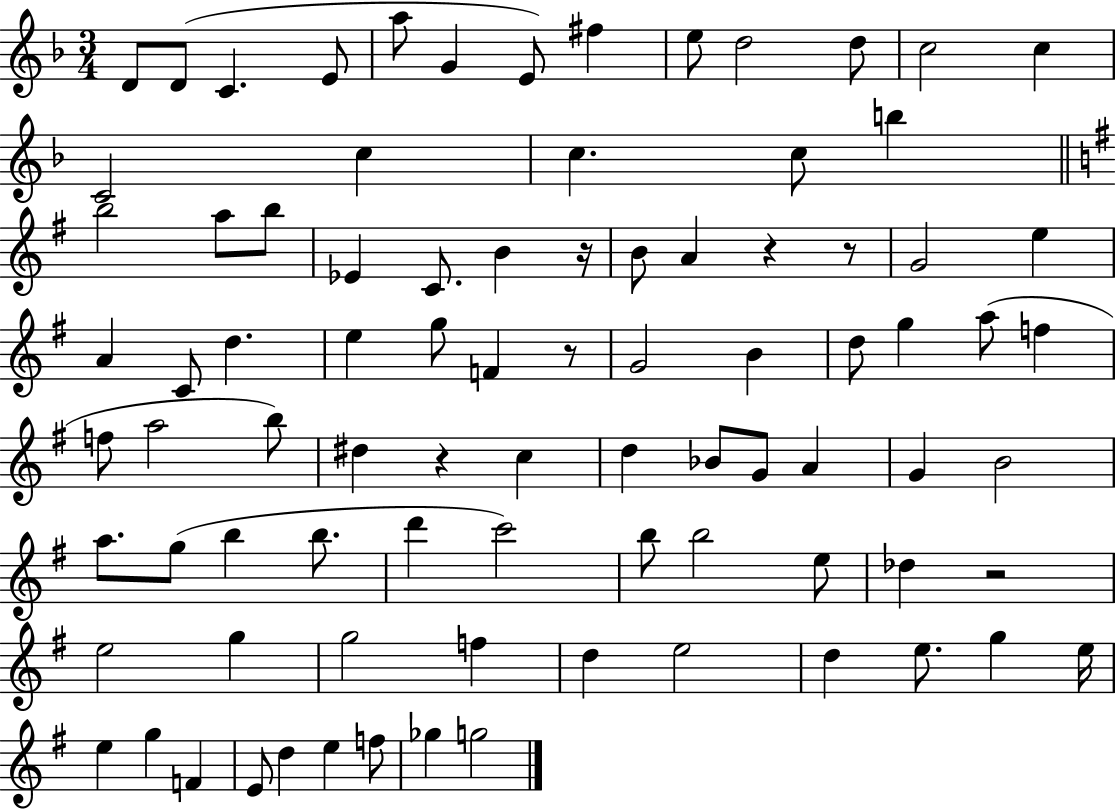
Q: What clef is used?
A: treble